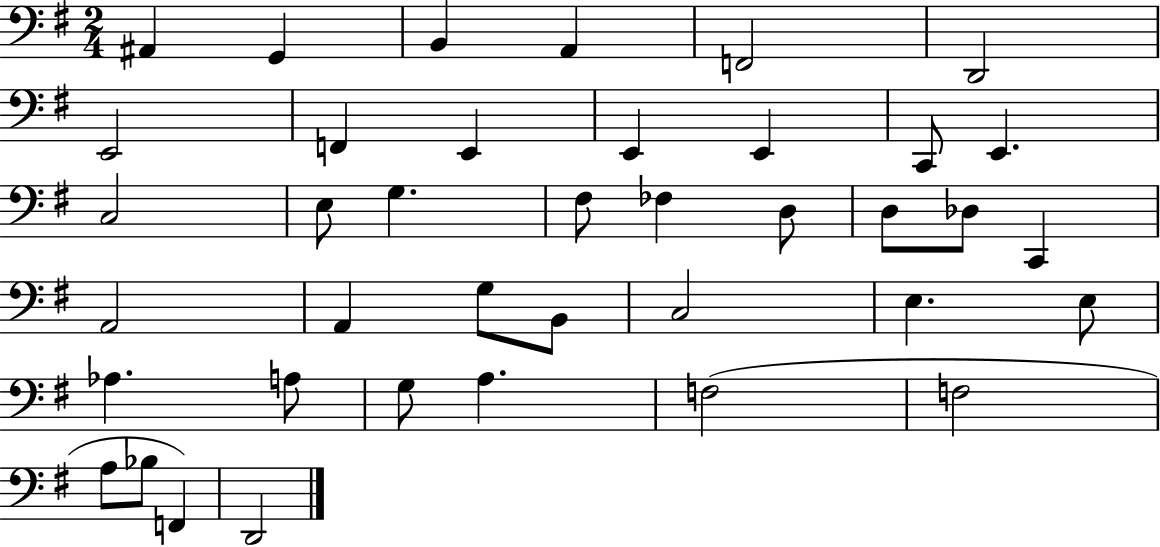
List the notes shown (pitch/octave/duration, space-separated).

A#2/q G2/q B2/q A2/q F2/h D2/h E2/h F2/q E2/q E2/q E2/q C2/e E2/q. C3/h E3/e G3/q. F#3/e Fb3/q D3/e D3/e Db3/e C2/q A2/h A2/q G3/e B2/e C3/h E3/q. E3/e Ab3/q. A3/e G3/e A3/q. F3/h F3/h A3/e Bb3/e F2/q D2/h